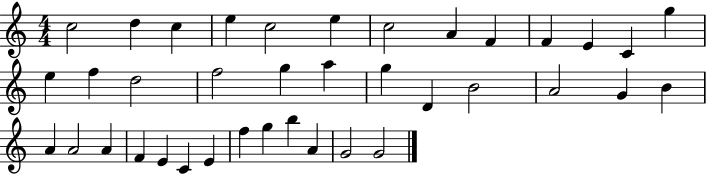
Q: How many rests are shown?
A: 0